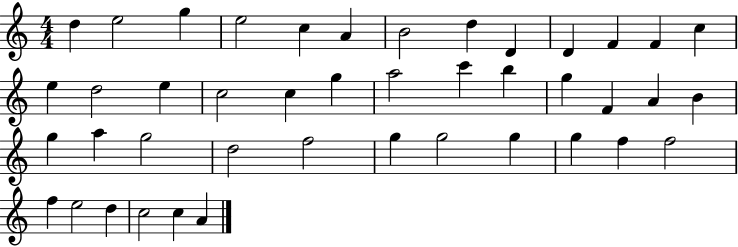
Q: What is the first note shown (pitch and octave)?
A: D5